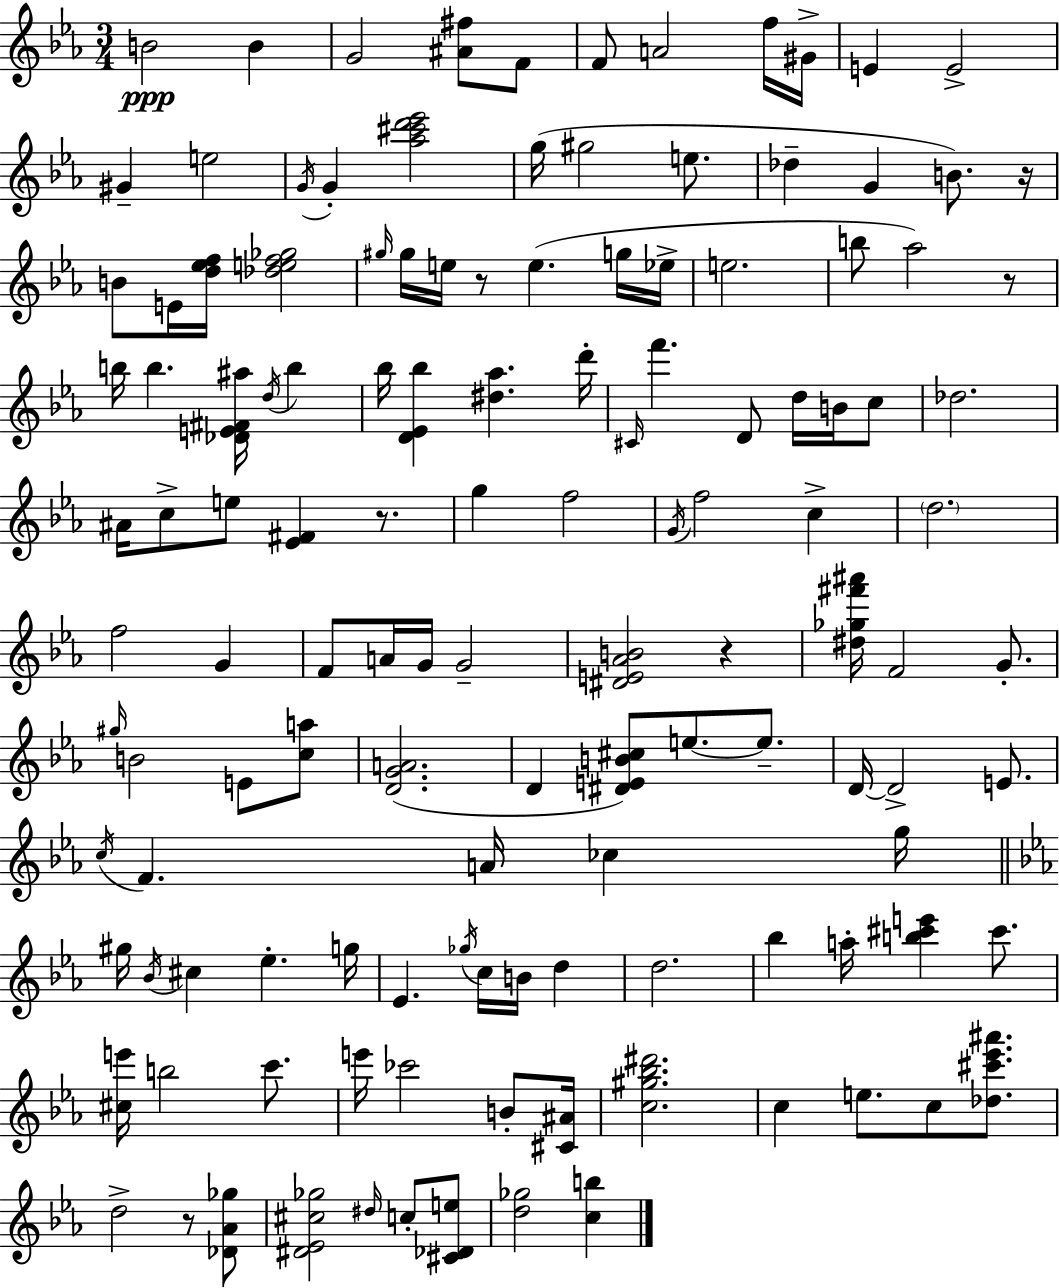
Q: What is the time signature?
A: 3/4